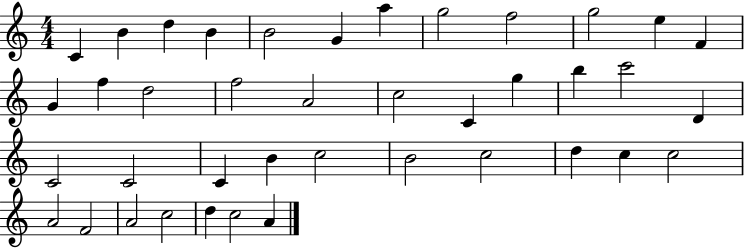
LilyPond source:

{
  \clef treble
  \numericTimeSignature
  \time 4/4
  \key c \major
  c'4 b'4 d''4 b'4 | b'2 g'4 a''4 | g''2 f''2 | g''2 e''4 f'4 | \break g'4 f''4 d''2 | f''2 a'2 | c''2 c'4 g''4 | b''4 c'''2 d'4 | \break c'2 c'2 | c'4 b'4 c''2 | b'2 c''2 | d''4 c''4 c''2 | \break a'2 f'2 | a'2 c''2 | d''4 c''2 a'4 | \bar "|."
}